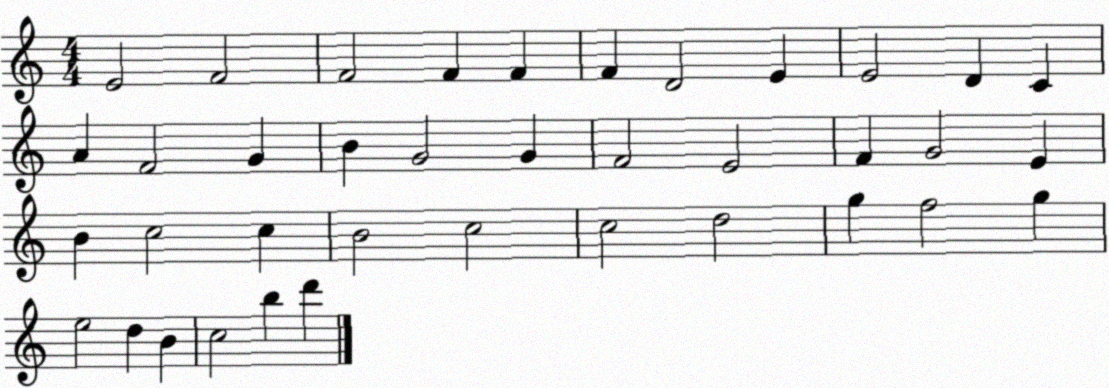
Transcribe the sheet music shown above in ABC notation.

X:1
T:
M:4/4
L:1/8
K:C
E4 F4 | F4 F2 F2 | F2 D4 E2 | E4 D2 C2 |
A2 F4 G2 | B2 G4 G2 | F4 E4 | F2 G4 E2 |
B2 c4 c2 | B4 c4 | c4 d4 | g2 f4 g2 |
e4 d2 B2 | c4 b2 d'2 |]